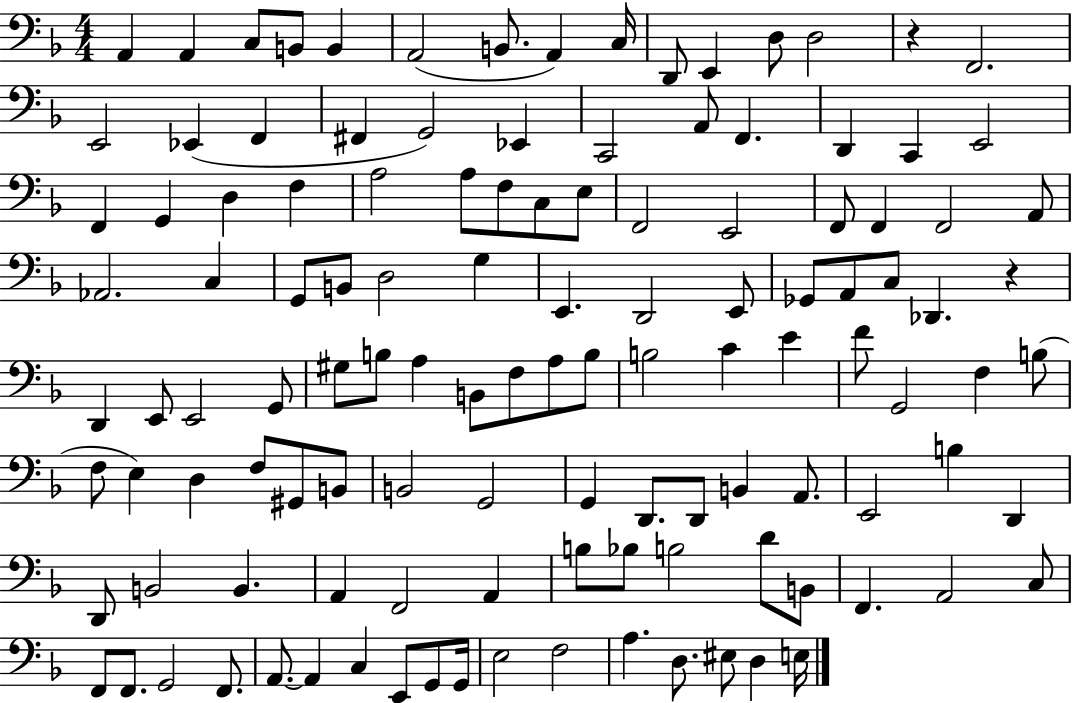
{
  \clef bass
  \numericTimeSignature
  \time 4/4
  \key f \major
  a,4 a,4 c8 b,8 b,4 | a,2( b,8. a,4) c16 | d,8 e,4 d8 d2 | r4 f,2. | \break e,2 ees,4( f,4 | fis,4 g,2) ees,4 | c,2 a,8 f,4. | d,4 c,4 e,2 | \break f,4 g,4 d4 f4 | a2 a8 f8 c8 e8 | f,2 e,2 | f,8 f,4 f,2 a,8 | \break aes,2. c4 | g,8 b,8 d2 g4 | e,4. d,2 e,8 | ges,8 a,8 c8 des,4. r4 | \break d,4 e,8 e,2 g,8 | gis8 b8 a4 b,8 f8 a8 b8 | b2 c'4 e'4 | f'8 g,2 f4 b8( | \break f8 e4) d4 f8 gis,8 b,8 | b,2 g,2 | g,4 d,8. d,8 b,4 a,8. | e,2 b4 d,4 | \break d,8 b,2 b,4. | a,4 f,2 a,4 | b8 bes8 b2 d'8 b,8 | f,4. a,2 c8 | \break f,8 f,8. g,2 f,8. | a,8.~ a,4 c4 e,8 g,8 g,16 | e2 f2 | a4. d8. eis8 d4 e16 | \break \bar "|."
}